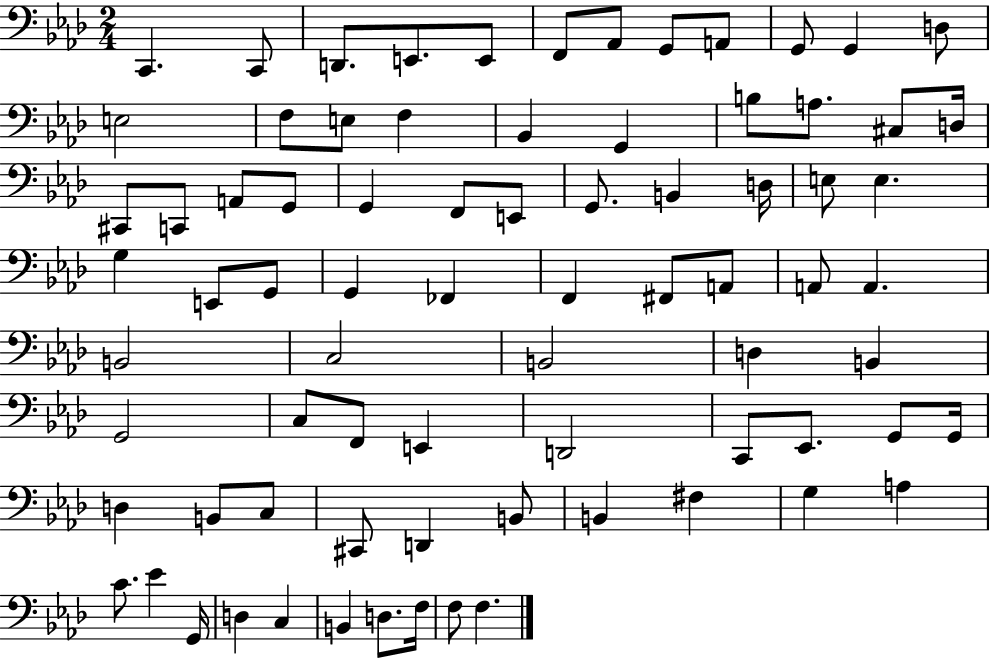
C2/q. C2/e D2/e. E2/e. E2/e F2/e Ab2/e G2/e A2/e G2/e G2/q D3/e E3/h F3/e E3/e F3/q Bb2/q G2/q B3/e A3/e. C#3/e D3/s C#2/e C2/e A2/e G2/e G2/q F2/e E2/e G2/e. B2/q D3/s E3/e E3/q. G3/q E2/e G2/e G2/q Fb2/q F2/q F#2/e A2/e A2/e A2/q. B2/h C3/h B2/h D3/q B2/q G2/h C3/e F2/e E2/q D2/h C2/e Eb2/e. G2/e G2/s D3/q B2/e C3/e C#2/e D2/q B2/e B2/q F#3/q G3/q A3/q C4/e. Eb4/q G2/s D3/q C3/q B2/q D3/e. F3/s F3/e F3/q.